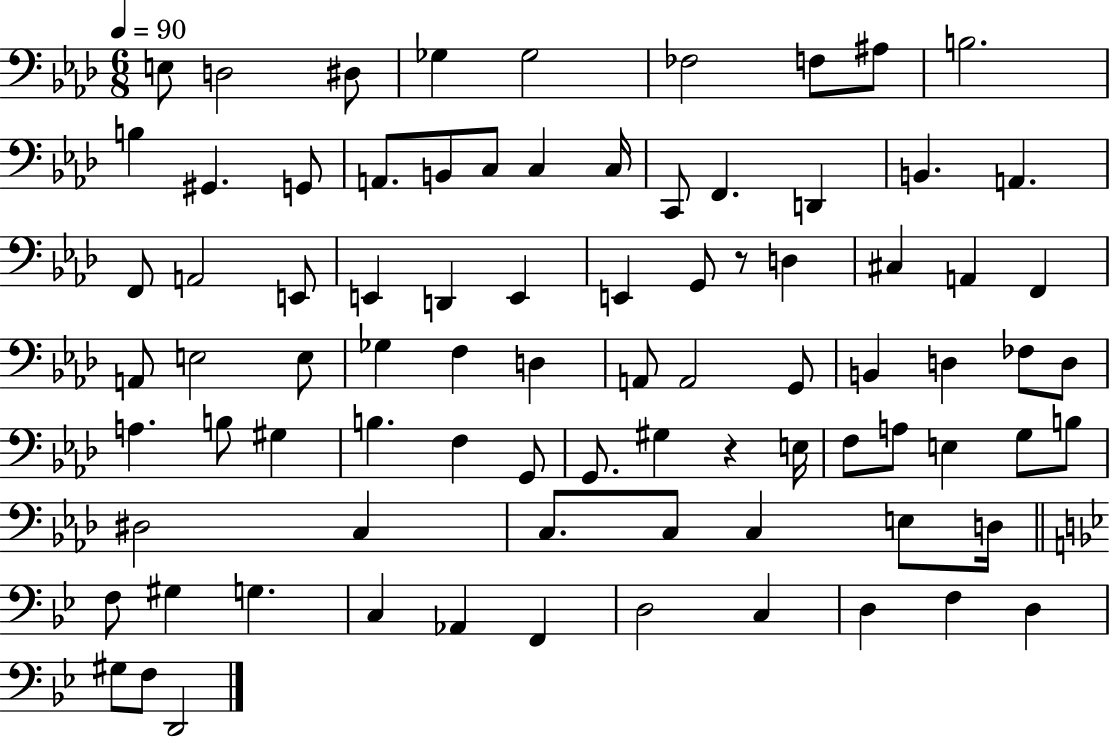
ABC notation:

X:1
T:
M:6/8
L:1/8
Q:1/4=90
K:Ab clef=bass
=E, =D,4 ^D, | _G,2 _G,4 | _F,4 =F, ^A, | =B,6 |
=B,2 ^G,,3 =G,, | =A,,3/2 =B,, C, C,2 C,/2 | C,, F,,3 =D,,2 | =B,,3 =A,,3 |
F,, =A,,4 =E,, | =E,,2 =D,,2 =E,,2 | =E,,2 G,, z =D,2 | ^C,2 =A,,2 F,,2 |
=A,, =E,4 =E, | _G,2 F,2 =D,2 | =A,, =A,,4 G,, | =B,,2 =D,2 _F, =D, |
=A,3 =B, ^G,2 | =B,3 F,2 G,, | G,,3/2 ^G,2 z2 =E,/2 | F, =A, =E,2 G, =B, |
^D,4 C,2 | C,3/2 C, C,2 =E, =D,/2 ||
K:Gm clef=bass
F, ^G,2 =G,3 | C,2 _A,,2 F,,2 | D,4 C,2 | D,2 F,2 D,2 |
^G, F, D,,4 |]